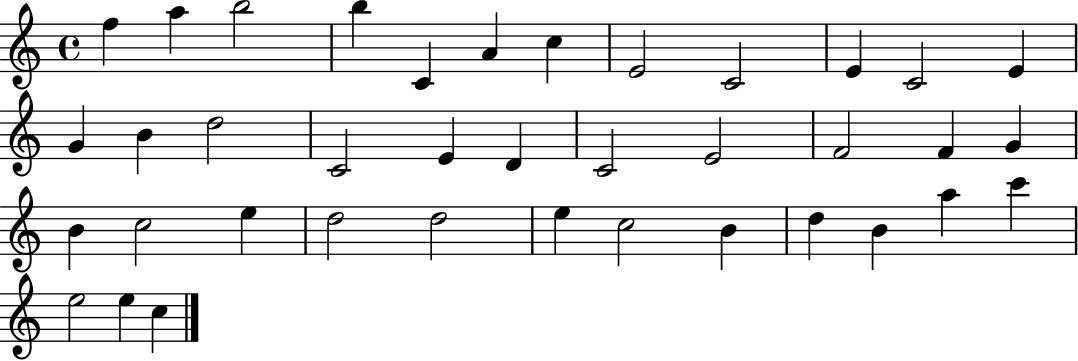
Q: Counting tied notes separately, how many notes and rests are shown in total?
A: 38